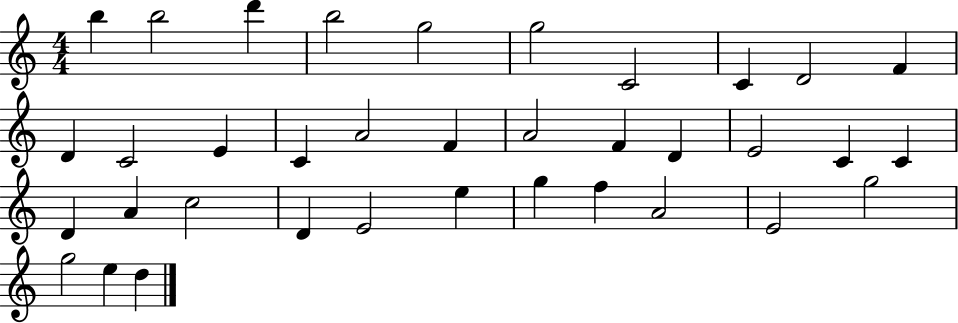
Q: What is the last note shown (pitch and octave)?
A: D5